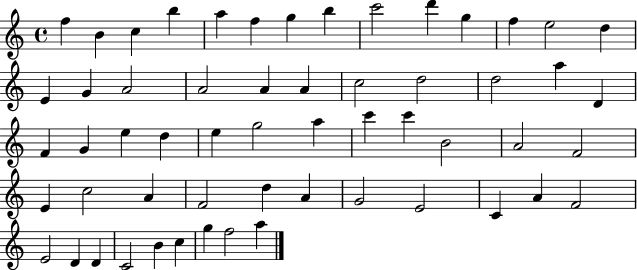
F5/q B4/q C5/q B5/q A5/q F5/q G5/q B5/q C6/h D6/q G5/q F5/q E5/h D5/q E4/q G4/q A4/h A4/h A4/q A4/q C5/h D5/h D5/h A5/q D4/q F4/q G4/q E5/q D5/q E5/q G5/h A5/q C6/q C6/q B4/h A4/h F4/h E4/q C5/h A4/q F4/h D5/q A4/q G4/h E4/h C4/q A4/q F4/h E4/h D4/q D4/q C4/h B4/q C5/q G5/q F5/h A5/q